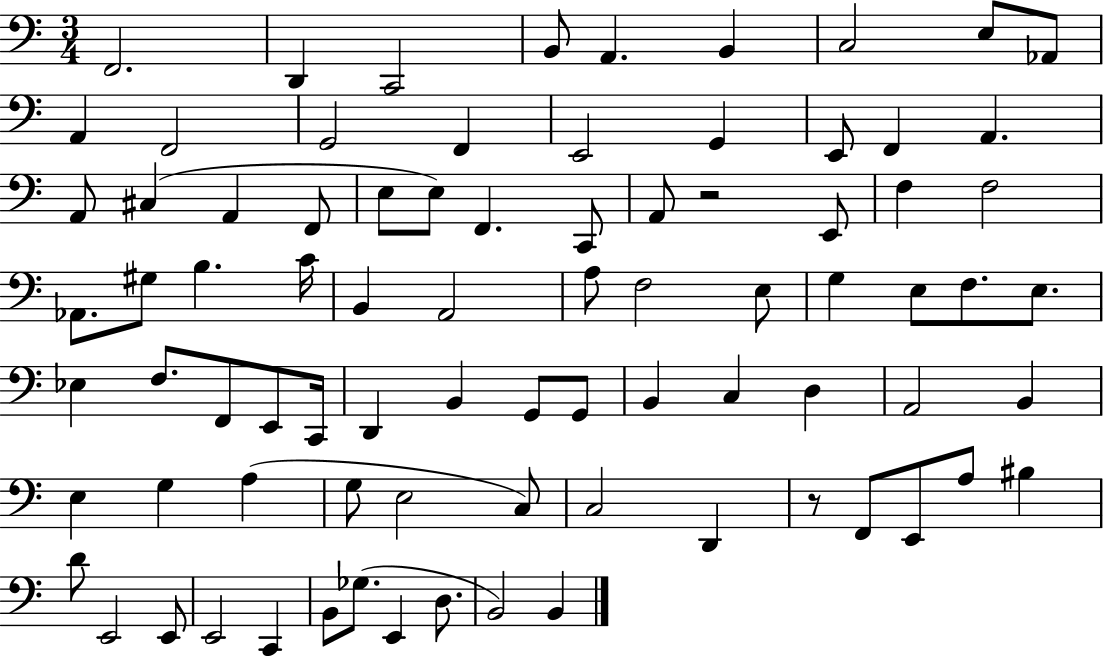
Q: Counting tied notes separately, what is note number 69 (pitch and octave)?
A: B#3